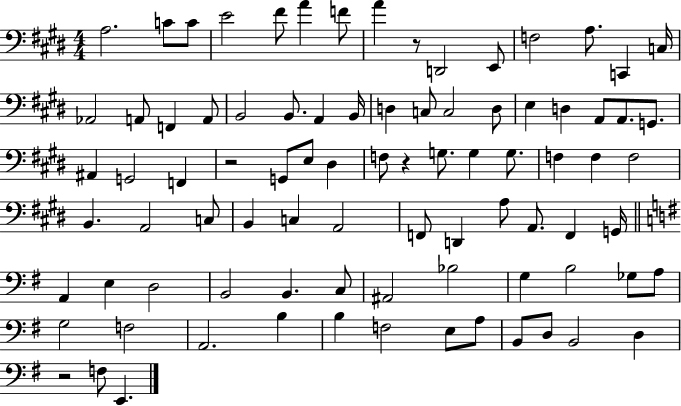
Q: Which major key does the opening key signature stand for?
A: E major